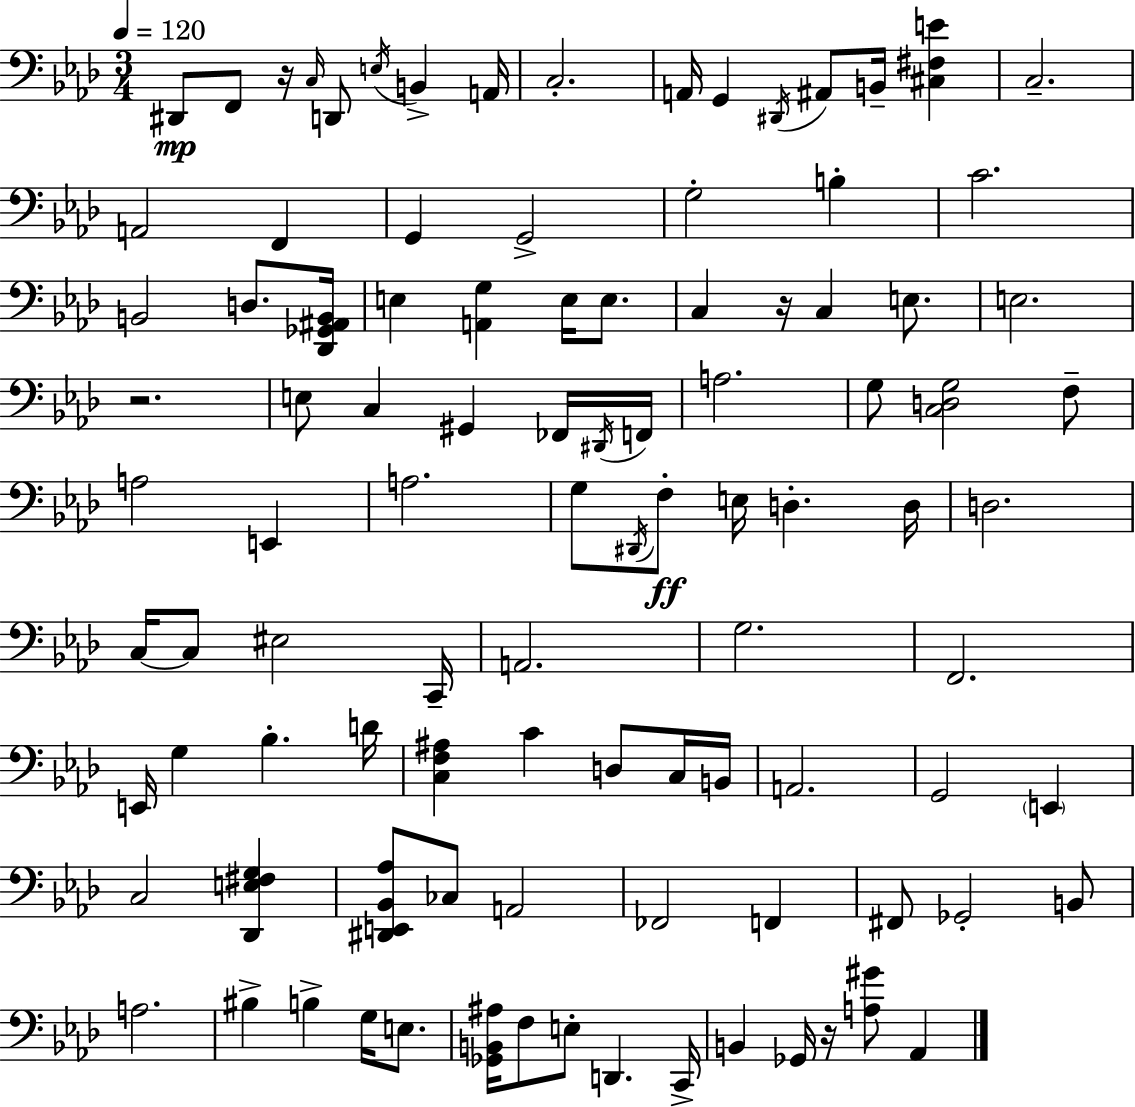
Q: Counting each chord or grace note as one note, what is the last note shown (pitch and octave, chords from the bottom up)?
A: Ab2